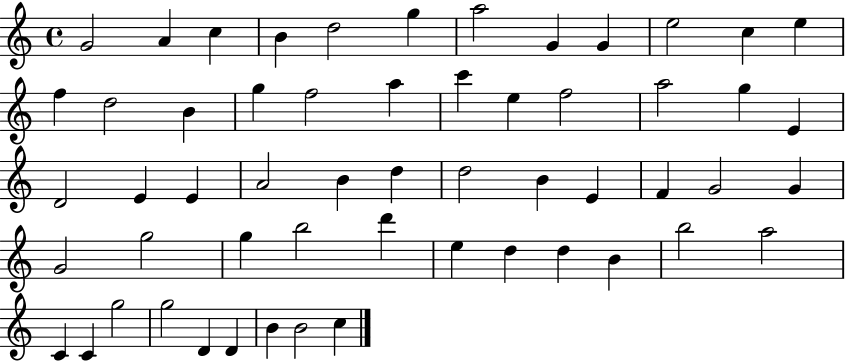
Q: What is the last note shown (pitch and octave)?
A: C5